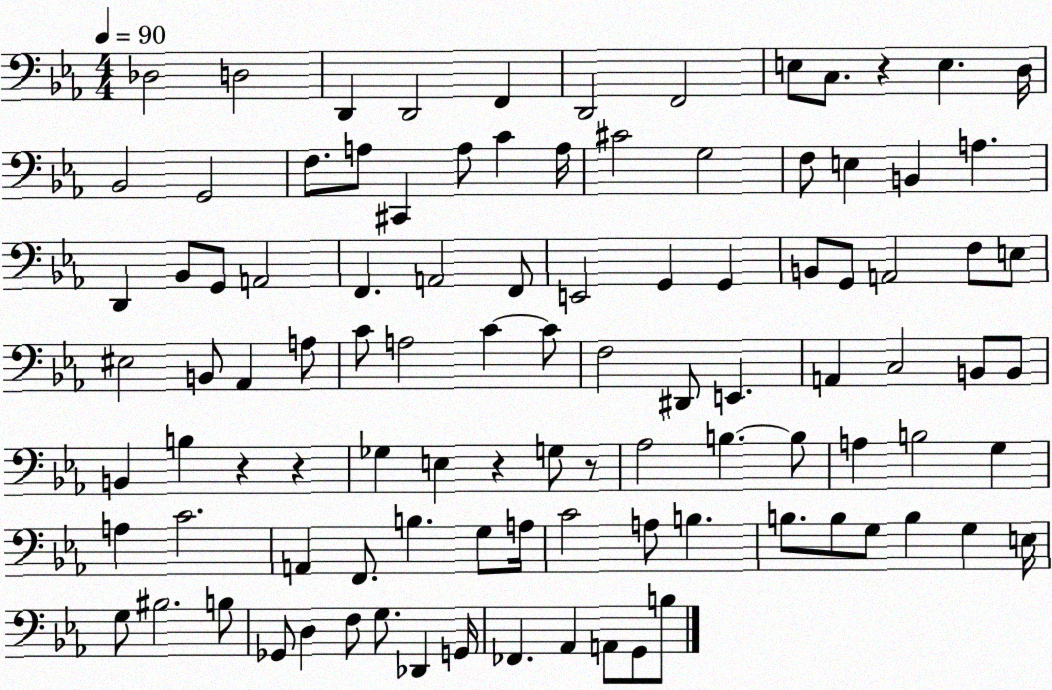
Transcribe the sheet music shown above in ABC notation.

X:1
T:
M:4/4
L:1/8
Q:1/4=90
K:Eb clef=bass
_D,4 =D,4 | D,,2 D,,4 F,,2 | D,,4 F,,4 | =E, C,3/2 z2 =E,3 D,/2 |
B,,4 G,,4 | F,3/2 =A, ^C,,2 =A, =C2 =A,/2 | ^C4 G,4 | F, =E,2 =B,,2 =A,3 |
D,,2 B,, G,, =A,,4 | F,,3 =A,,4 F,, | =E,,4 G,,2 G,,2 | =B,, G,, =A,,4 F, =E, |
^E,4 =B,, A,,2 =A, | C =A,4 C2- C | F,4 ^D,, =E,,3 | =A,,2 C,4 =B,, =B,, |
=B,,2 =B,2 z2 z2 | _G,2 =E,2 z2 =G, z | A,4 =B,3- =B, | =A,2 =B,4 G,2 |
=A,2 C6 | =A,,2 F,,3/2 =B,3 G, =A,/2 | C4 =A, =B,3 | =B,3/2 =B, G, =B,2 G,2 =E,/2 |
G, ^B,6 =B, | _G,, D,2 F, =G,3/2 _D,,2 =G,,/2 | _F,,3 A,,2 =A,, G,, =B, |]